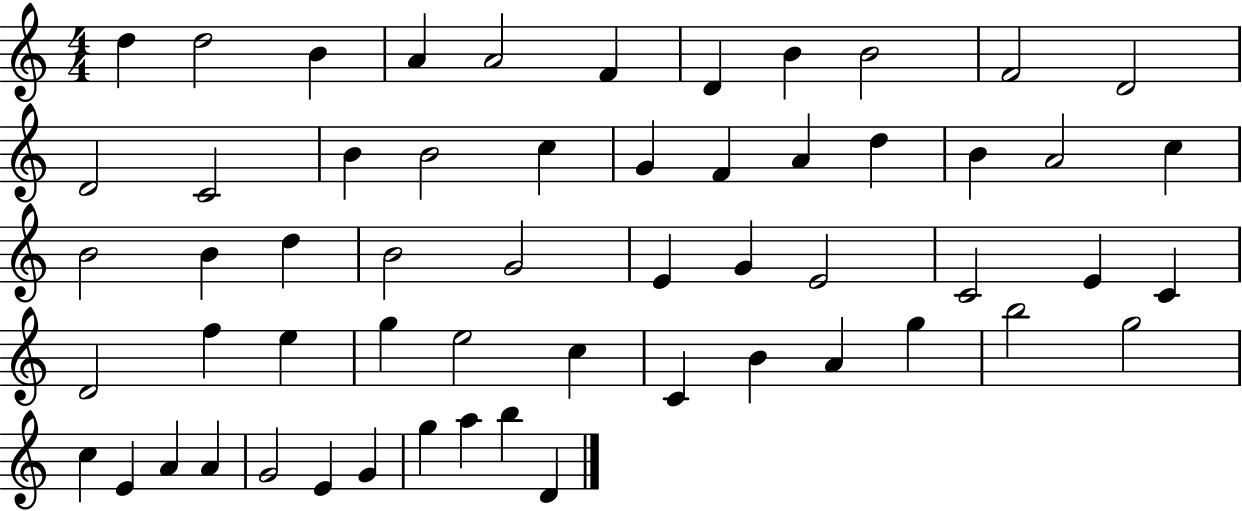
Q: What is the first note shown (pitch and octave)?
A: D5